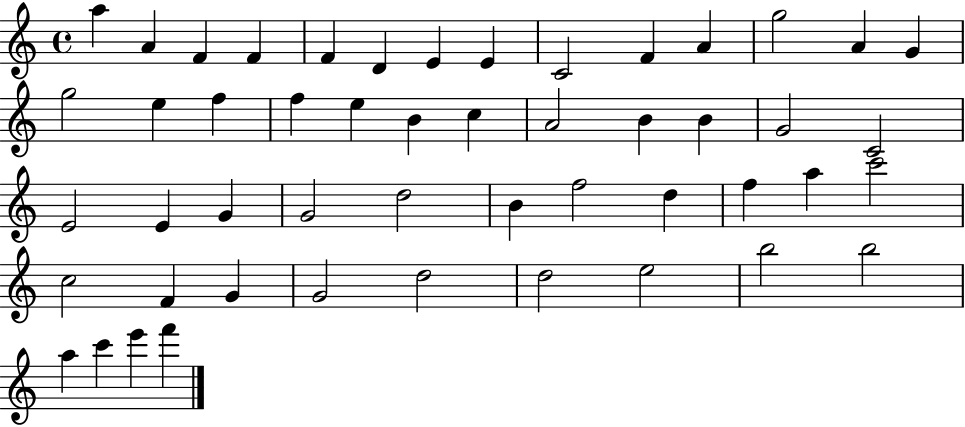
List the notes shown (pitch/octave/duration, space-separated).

A5/q A4/q F4/q F4/q F4/q D4/q E4/q E4/q C4/h F4/q A4/q G5/h A4/q G4/q G5/h E5/q F5/q F5/q E5/q B4/q C5/q A4/h B4/q B4/q G4/h C4/h E4/h E4/q G4/q G4/h D5/h B4/q F5/h D5/q F5/q A5/q C6/h C5/h F4/q G4/q G4/h D5/h D5/h E5/h B5/h B5/h A5/q C6/q E6/q F6/q